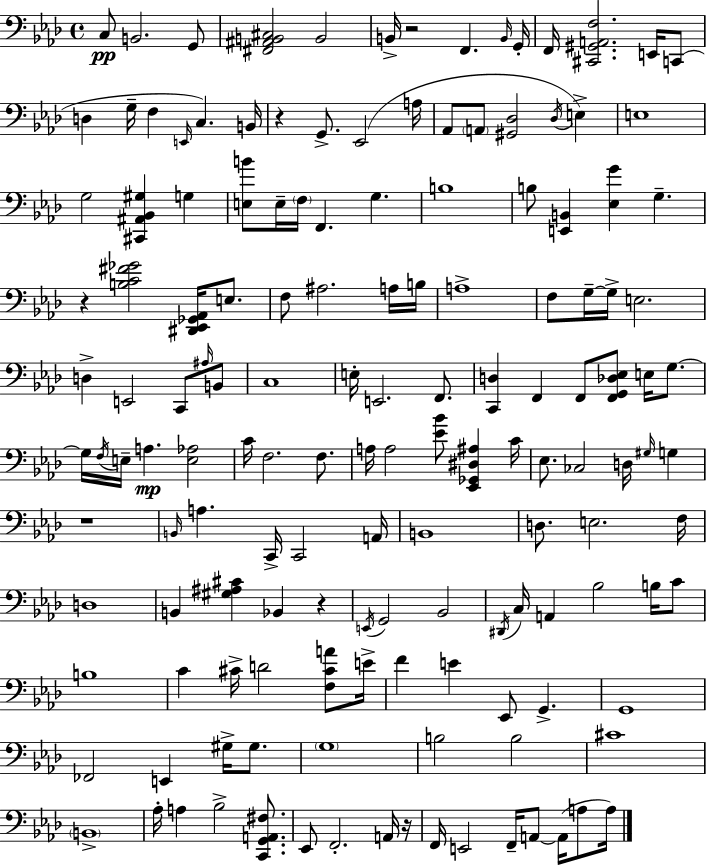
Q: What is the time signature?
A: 4/4